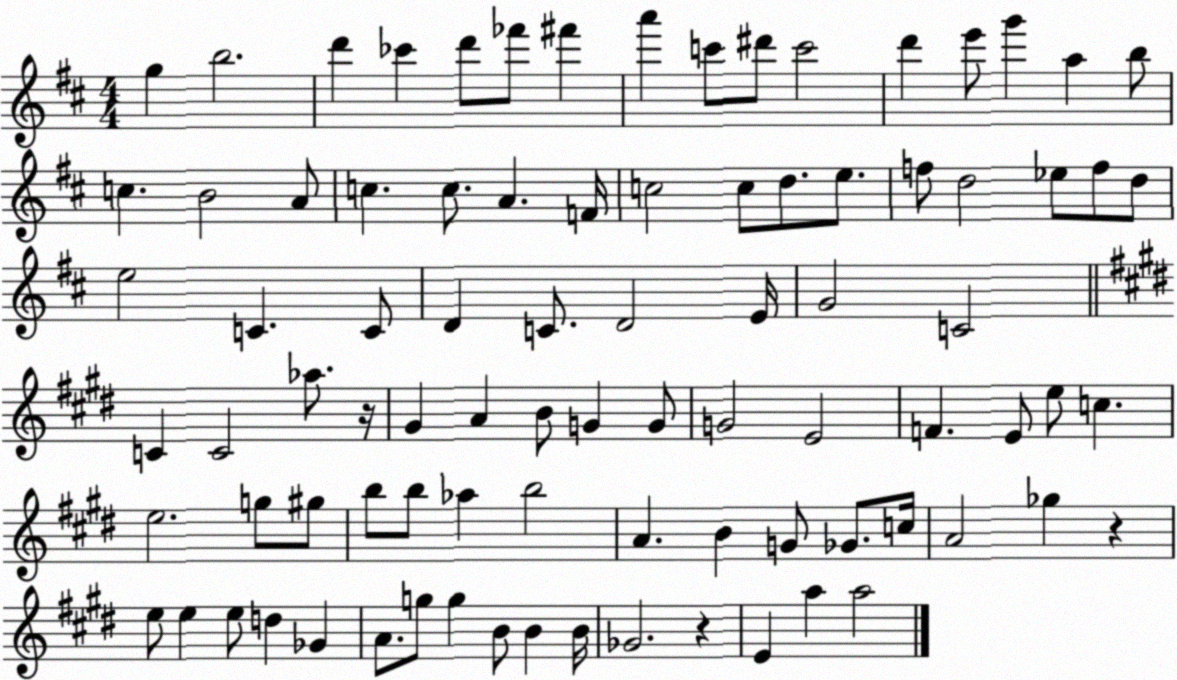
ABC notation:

X:1
T:
M:4/4
L:1/8
K:D
g2 b6 | d'2 _c'2 d' _f' ^f'2 | a'2 =c' ^d' =c'4 | d'2 e' g'2 a2 b |
=c3 B4 A | =c3 =c3/2 A3 =F/2 | =c4 =c d3/2 e3/2 | =f d4 _e =f d |
e4 =C3 =C | D2 =C3/2 D4 E/2 | G4 =C4 ||
K:E
=C2 =C4 _a3/2 z/2 | G2 A2 B =G2 =G | =G4 E4 | =F3 E e =c3 |
e6 =g ^g | b b _a2 b4 | A3 B2 =G _G3/2 =c/2 | A4 _g2 z2 |
e e2 e =d2 _G2 | A3/2 =g =g2 B B2 B/2 | _G6 z2 | E2 a2 a4 |]